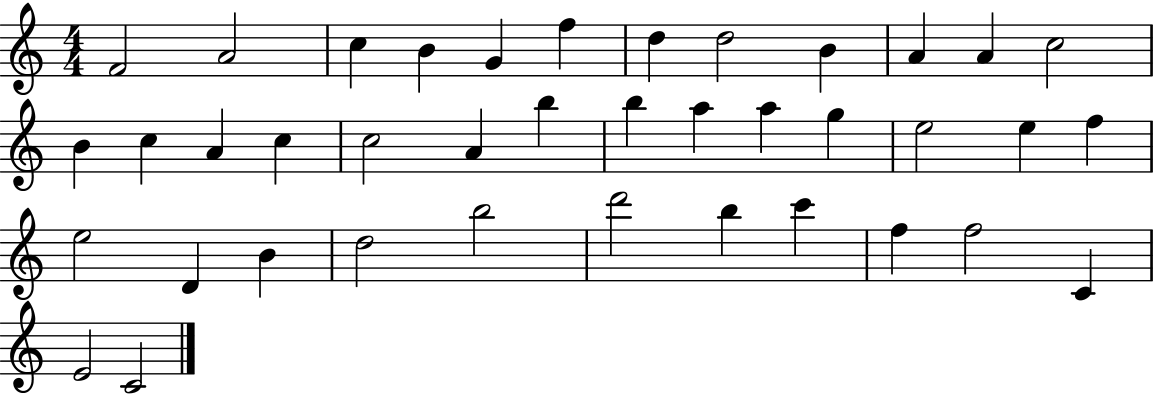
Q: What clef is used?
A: treble